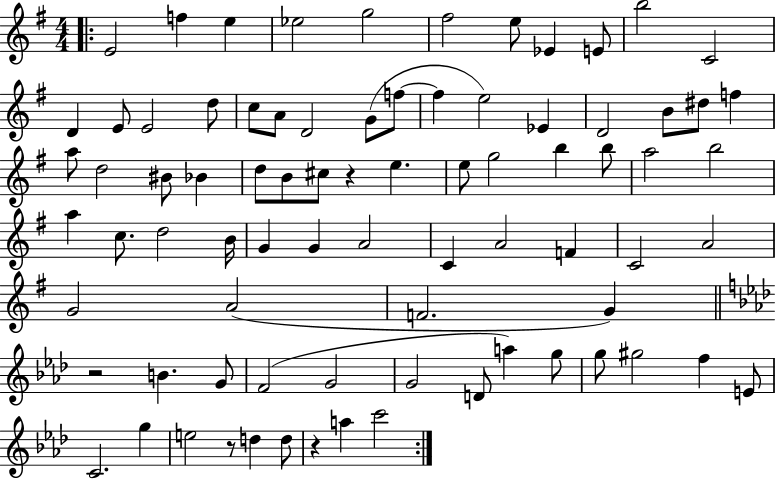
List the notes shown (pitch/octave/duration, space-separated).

E4/h F5/q E5/q Eb5/h G5/h F#5/h E5/e Eb4/q E4/e B5/h C4/h D4/q E4/e E4/h D5/e C5/e A4/e D4/h G4/e F5/e F5/q E5/h Eb4/q D4/h B4/e D#5/e F5/q A5/e D5/h B#4/e Bb4/q D5/e B4/e C#5/e R/q E5/q. E5/e G5/h B5/q B5/e A5/h B5/h A5/q C5/e. D5/h B4/s G4/q G4/q A4/h C4/q A4/h F4/q C4/h A4/h G4/h A4/h F4/h. G4/q R/h B4/q. G4/e F4/h G4/h G4/h D4/e A5/q G5/e G5/e G#5/h F5/q E4/e C4/h. G5/q E5/h R/e D5/q D5/e R/q A5/q C6/h